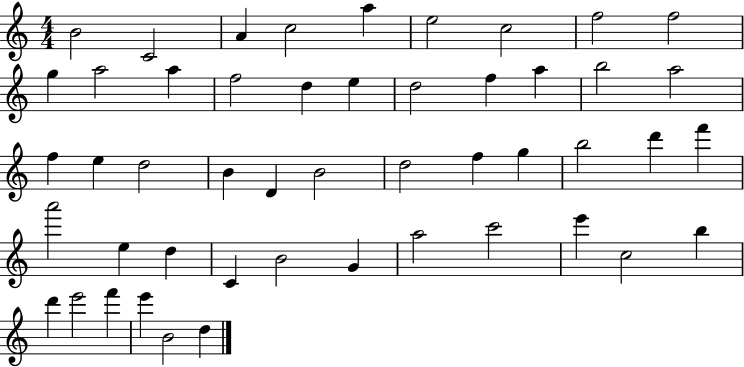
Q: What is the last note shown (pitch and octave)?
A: D5